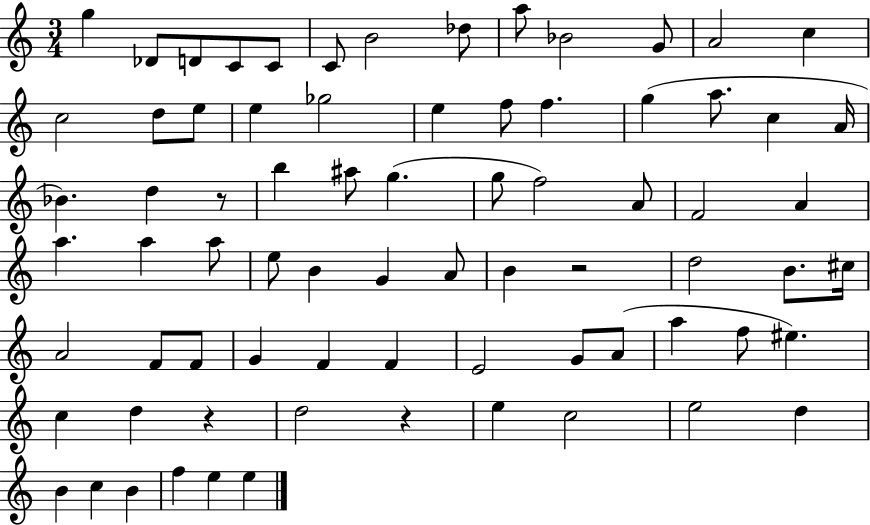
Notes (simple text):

G5/q Db4/e D4/e C4/e C4/e C4/e B4/h Db5/e A5/e Bb4/h G4/e A4/h C5/q C5/h D5/e E5/e E5/q Gb5/h E5/q F5/e F5/q. G5/q A5/e. C5/q A4/s Bb4/q. D5/q R/e B5/q A#5/e G5/q. G5/e F5/h A4/e F4/h A4/q A5/q. A5/q A5/e E5/e B4/q G4/q A4/e B4/q R/h D5/h B4/e. C#5/s A4/h F4/e F4/e G4/q F4/q F4/q E4/h G4/e A4/e A5/q F5/e E#5/q. C5/q D5/q R/q D5/h R/q E5/q C5/h E5/h D5/q B4/q C5/q B4/q F5/q E5/q E5/q